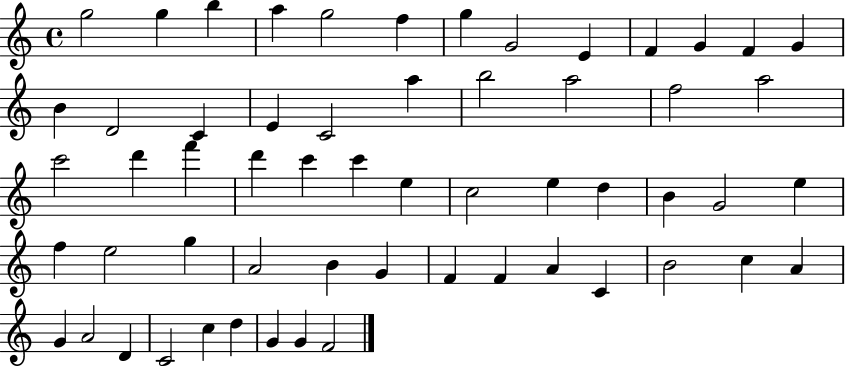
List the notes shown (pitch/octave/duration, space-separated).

G5/h G5/q B5/q A5/q G5/h F5/q G5/q G4/h E4/q F4/q G4/q F4/q G4/q B4/q D4/h C4/q E4/q C4/h A5/q B5/h A5/h F5/h A5/h C6/h D6/q F6/q D6/q C6/q C6/q E5/q C5/h E5/q D5/q B4/q G4/h E5/q F5/q E5/h G5/q A4/h B4/q G4/q F4/q F4/q A4/q C4/q B4/h C5/q A4/q G4/q A4/h D4/q C4/h C5/q D5/q G4/q G4/q F4/h